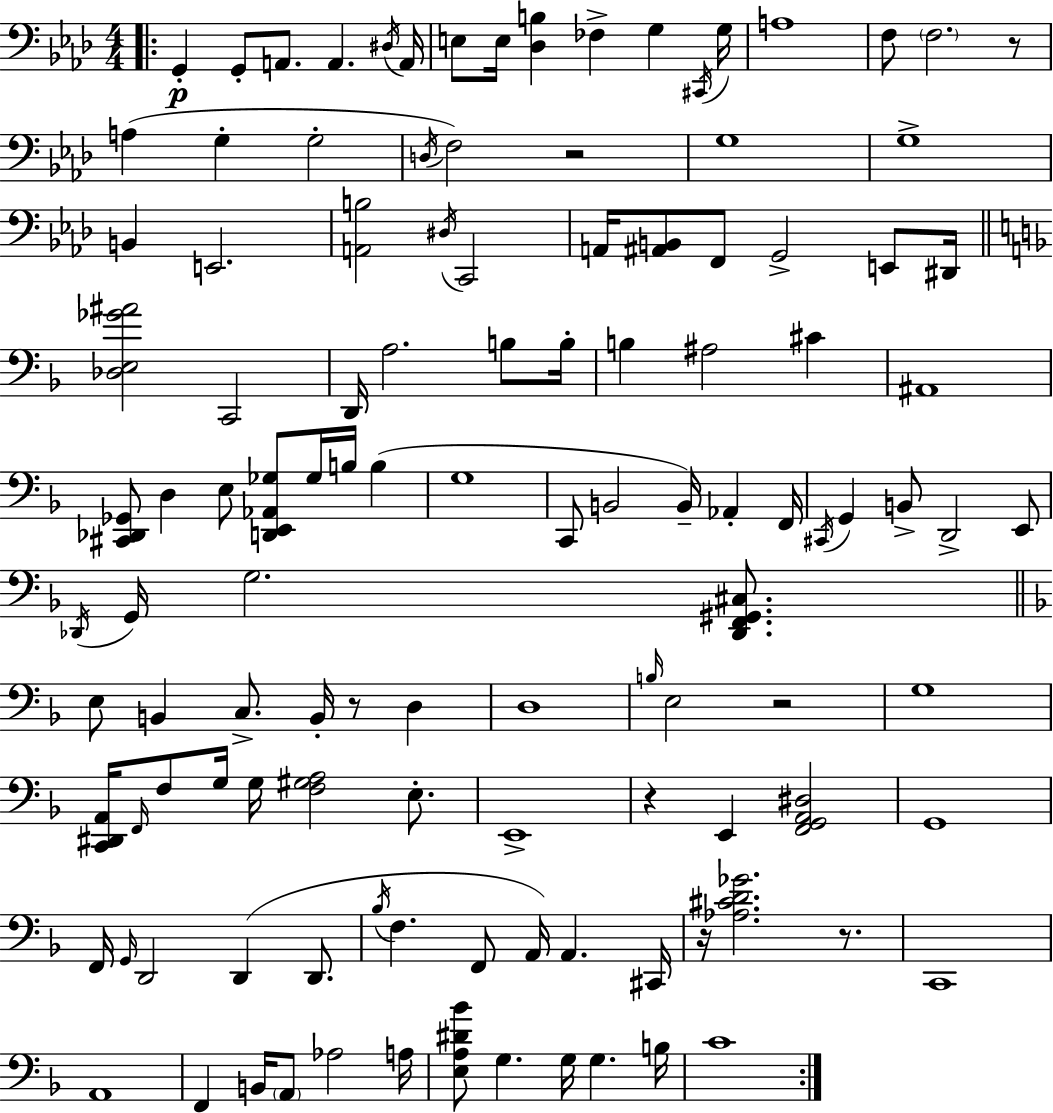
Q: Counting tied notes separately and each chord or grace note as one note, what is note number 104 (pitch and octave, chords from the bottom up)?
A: Ab3